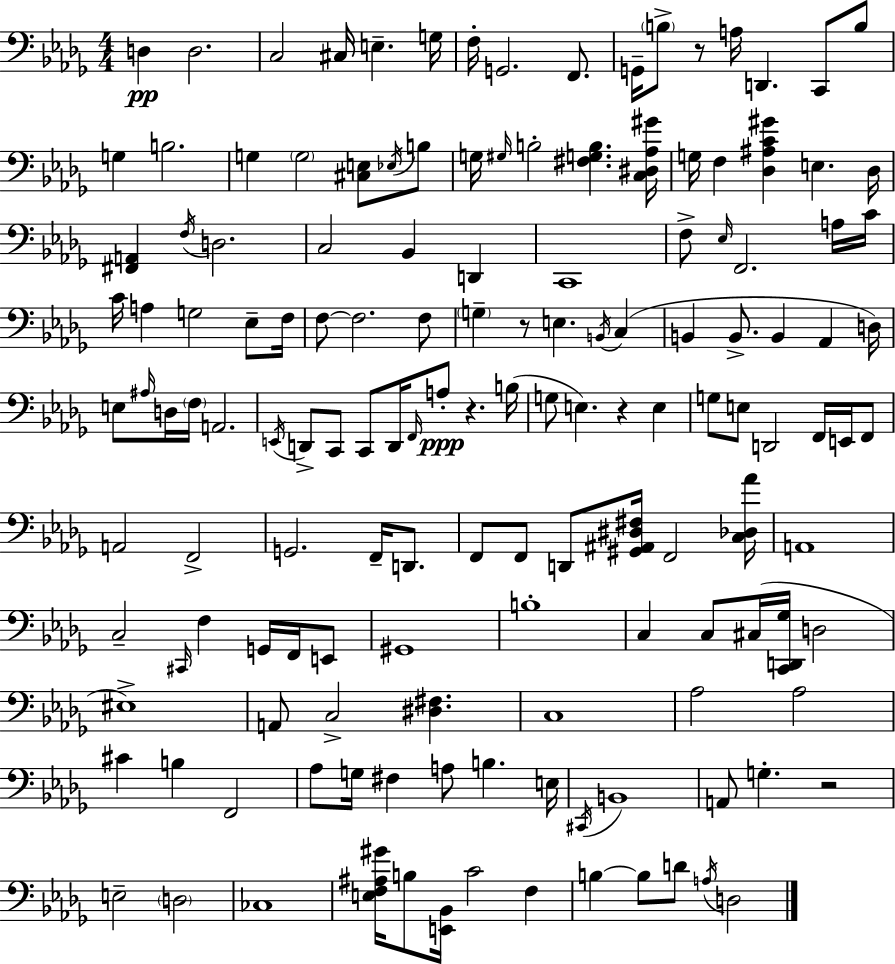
{
  \clef bass
  \numericTimeSignature
  \time 4/4
  \key bes \minor
  d4\pp d2. | c2 cis16 e4.-- g16 | f16-. g,2. f,8. | g,16-- \parenthesize b8-> r8 a16 d,4. c,8 b8 | \break g4 b2. | g4 \parenthesize g2 <cis e>8 \acciaccatura { ees16 } b8 | g16 \grace { gis16 } b2-. <fis g b>4. <c dis aes gis'>16 | g16 f4 <des ais c' gis'>4 e4. des16 | \break <fis, a,>4 \acciaccatura { f16 } d2. | c2 bes,4 d,4 | c,1 | f8-> \grace { ees16 } f,2. a16 c'16 | \break c'16 a4 g2 ees8-- f16 | f8~ f2. f8 | \parenthesize g4-- r8 e4. \acciaccatura { b,16 } c4( | b,4 b,8.-> b,4 aes,4 d16) | \break e8 \grace { ais16 } d16 \parenthesize f16 a,2. | \acciaccatura { e,16 } d,8-> c,8 c,8 d,16 \grace { f,16 }\ppp a8-. r4. b16( | g8 e4.) r4 e4 | g8 e8 d,2 f,16 e,16 f,8 | \break a,2 f,2-> | g,2. f,16-- d,8. | f,8 f,8 d,8 <gis, ais, dis fis>16 f,2 <c des aes'>16 | a,1 | \break c2-- \grace { cis,16 } f4 g,16 f,16 e,8 | gis,1 | b1-. | c4 c8 cis16( <c, d, ges>16 d2 | \break eis1->) | a,8 c2-> <dis fis>4. | c1 | aes2 aes2 | \break cis'4 b4 f,2 | aes8 g16 fis4 a8 b4. e16 | \acciaccatura { cis,16 } b,1 | a,8 g4.-. r2 | \break e2-- \parenthesize d2 | ces1 | <e f ais gis'>16 b8 <e, bes,>16 c'2 f4 | b4~ b8 d'8 \acciaccatura { a16 } d2 | \break \bar "|."
}